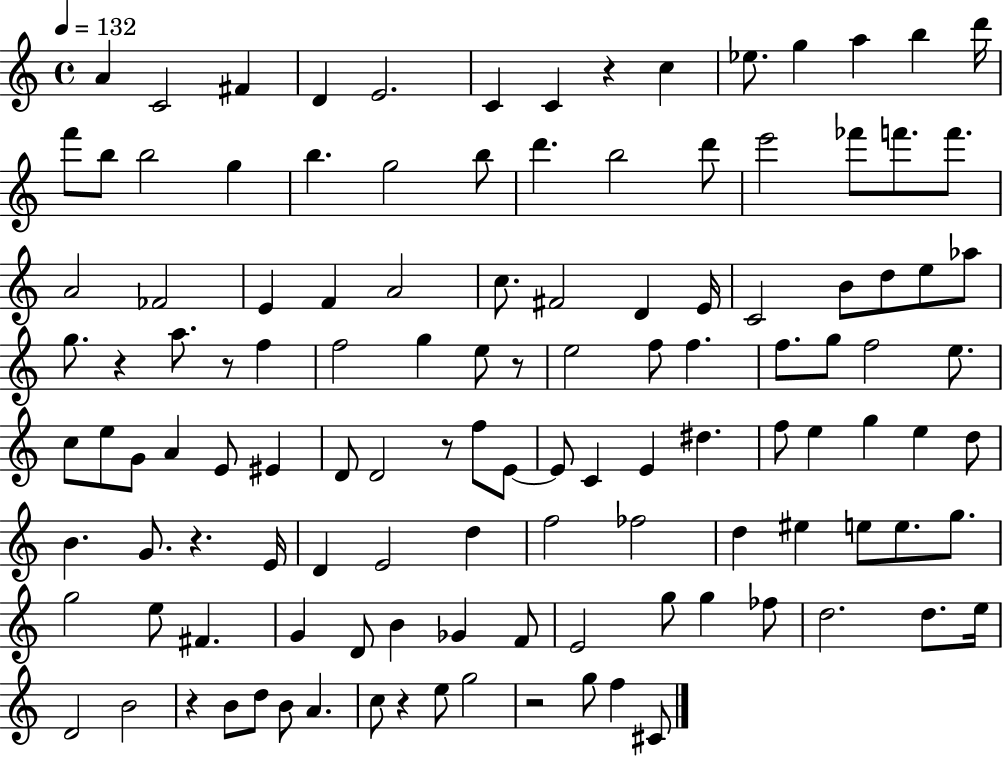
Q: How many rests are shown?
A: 9